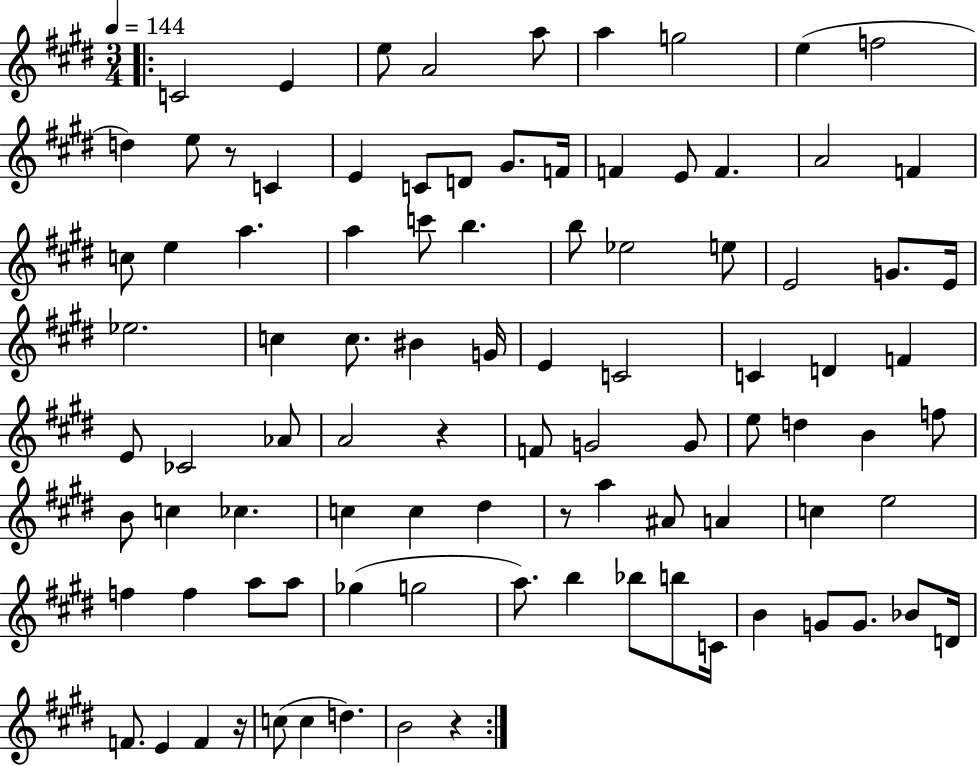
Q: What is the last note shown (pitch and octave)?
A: B4